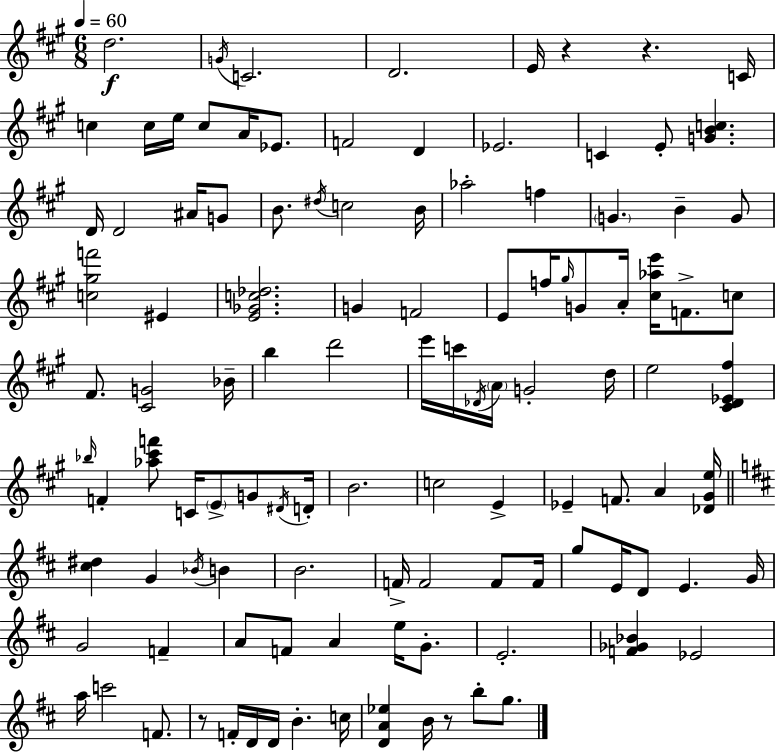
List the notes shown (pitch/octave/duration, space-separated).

D5/h. {G4/s} C4/h. D4/h. E4/s R/q R/q. C4/s C5/q C5/s E5/s C5/e A4/s Eb4/e. F4/h D4/q Eb4/h. C4/q E4/e [G4,B4,C5]/q. D4/s D4/h A#4/s G4/e B4/e. {D#5/s} C5/h B4/s Ab5/h F5/q G4/q. B4/q G4/e [C5,G#5,F6]/h E#4/q [E4,Gb4,C5,Db5]/h. G4/q F4/h E4/e F5/s {G#5/s} G4/e A4/s [C#5,Ab5,E6]/s F4/e. C5/e F#4/e. [C#4,G4]/h Bb4/s B5/q D6/h E6/s C6/s {Db4/s} A4/s G4/h D5/s E5/h [C#4,D4,Eb4,F#5]/q {Bb5/s} F4/q [Ab5,C#6,F6]/e C4/s E4/e G4/e {D#4/s} D4/s B4/h. C5/h E4/q Eb4/q F4/e. A4/q [Db4,G#4,E5]/s [C#5,D#5]/q G4/q {Bb4/s} B4/q B4/h. F4/s F4/h F4/e F4/s G5/e E4/s D4/e E4/q. G4/s G4/h F4/q A4/e F4/e A4/q E5/s G4/e. E4/h. [F4,Gb4,Bb4]/q Eb4/h A5/s C6/h F4/e. R/e F4/s D4/s D4/s B4/q. C5/s [D4,A4,Eb5]/q B4/s R/e B5/e G5/e.